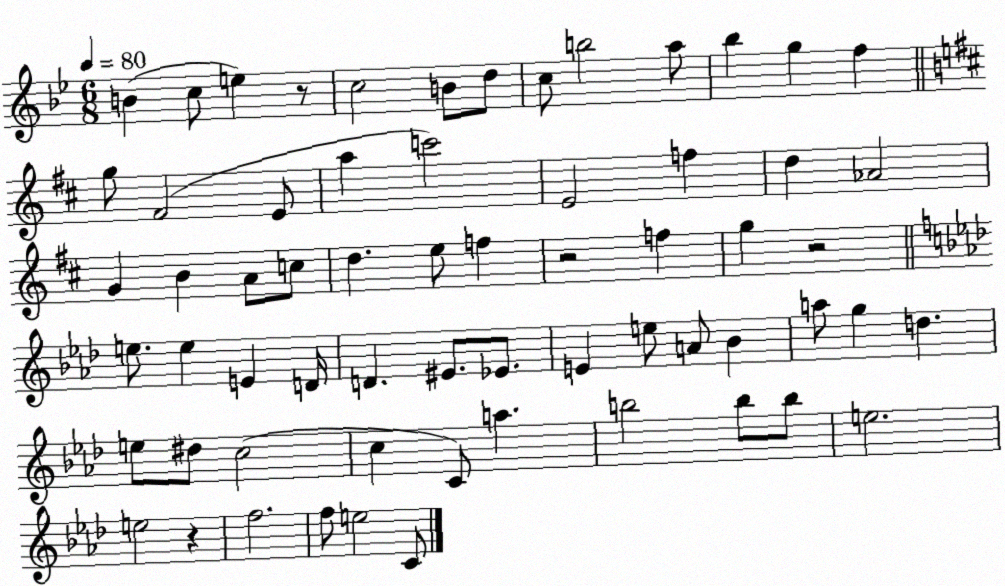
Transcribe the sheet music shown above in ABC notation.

X:1
T:
M:6/8
L:1/8
Q:1/4=80
K:Bb
(=B2 c =e2) z | c4 =B d | c =b4 a | b2 g2 f2 ||
K:D
g (F4 E | a2 =c'4) | E4 =f2 | d2 _A4 |
G2 B2 A =c | d3 e =f2 | z4 =f2 | g2 z4 ||
K:Fm
=e3/2 =e2 =E2 =D/2 | =D3 ^E3/2 _E3/2 | =E2 =e =A B2 | =a g2 =d3 |
=e ^d (c4 | c2 C) =a3 | =b4 =b =b | =e6 |
=e4 z2 | f6 | f =e4 C |]